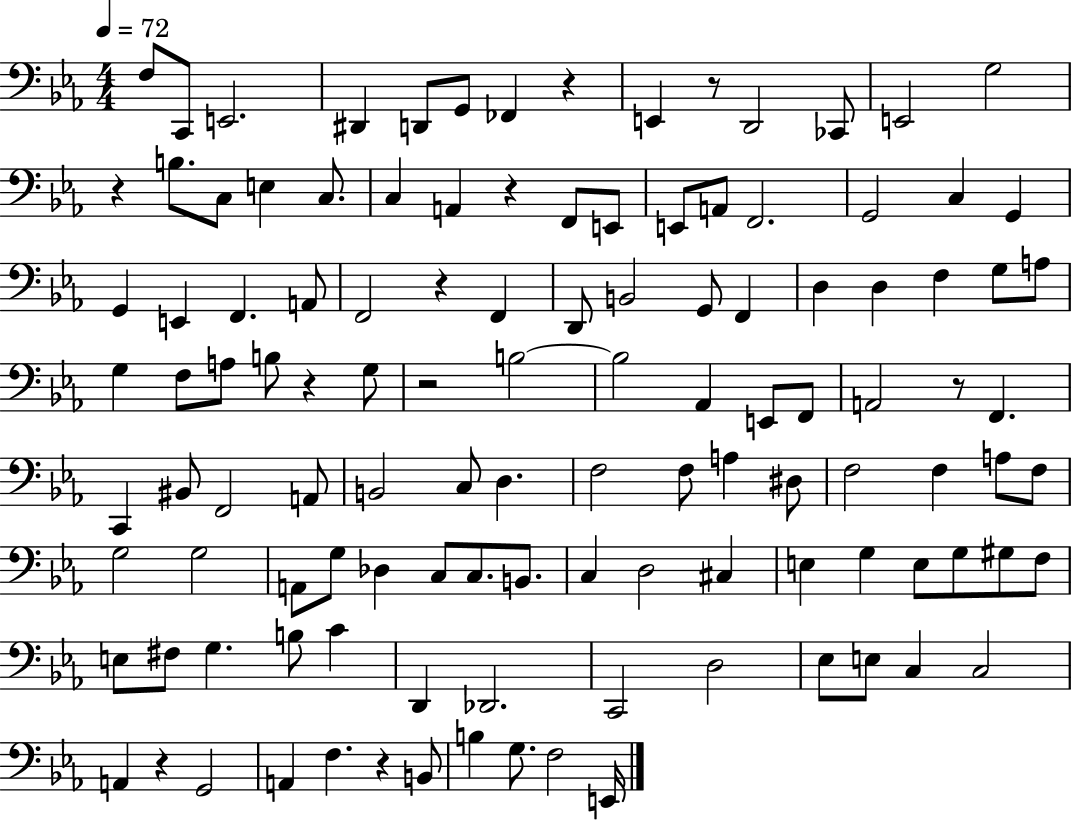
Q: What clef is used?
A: bass